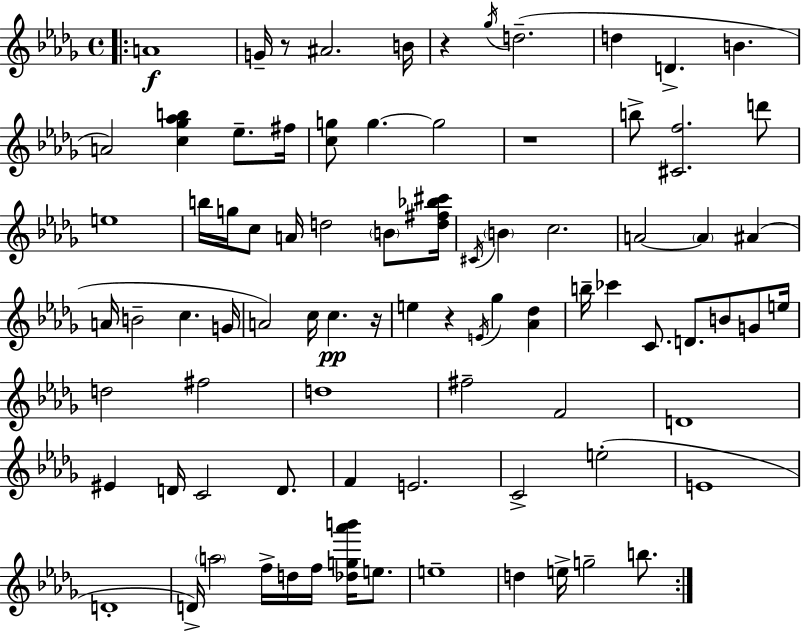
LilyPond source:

{
  \clef treble
  \time 4/4
  \defaultTimeSignature
  \key bes \minor
  \repeat volta 2 { \bar ".|:" a'1\f | g'16-- r8 ais'2. b'16 | r4 \acciaccatura { ges''16 } d''2.--( | d''4 d'4.-> b'4. | \break a'2) <c'' ges'' aes'' b''>4 ees''8.-- fis''16 | <c'' g''>8 g''4.~ g''2 | r1 | b''8-> <cis' f''>2. d'''8 | \break e''1 | b''16 g''16 c''8 a'16 d''2 \parenthesize b'8 <d'' fis'' bes'' cis'''>16 | \acciaccatura { cis'16 } \parenthesize b'4 c''2. | a'2~ \parenthesize a'4 ais'4( | \break a'16 b'2-- c''4. g'16 | a'2) c''16 c''4.\pp r16 | e''4 r4 \acciaccatura { e'16 } ges''4 <aes' des''>4 | b''16-- ces'''4 c'8. d'8. b'8 g'8 e''16 | \break d''2 fis''2 | d''1 | fis''2-- f'2 | d'1 | \break eis'4 d'16 c'2 d'8. | f'4 e'2. | c'2-> e''2-.( | e'1 | \break d'1-. | d'16->) \parenthesize a''2 f''16-> d''16 f''16 <des'' g'' aes''' b'''>16 e''8. | e''1-- | d''4 e''16-> g''2-- b''8. | \break }
}